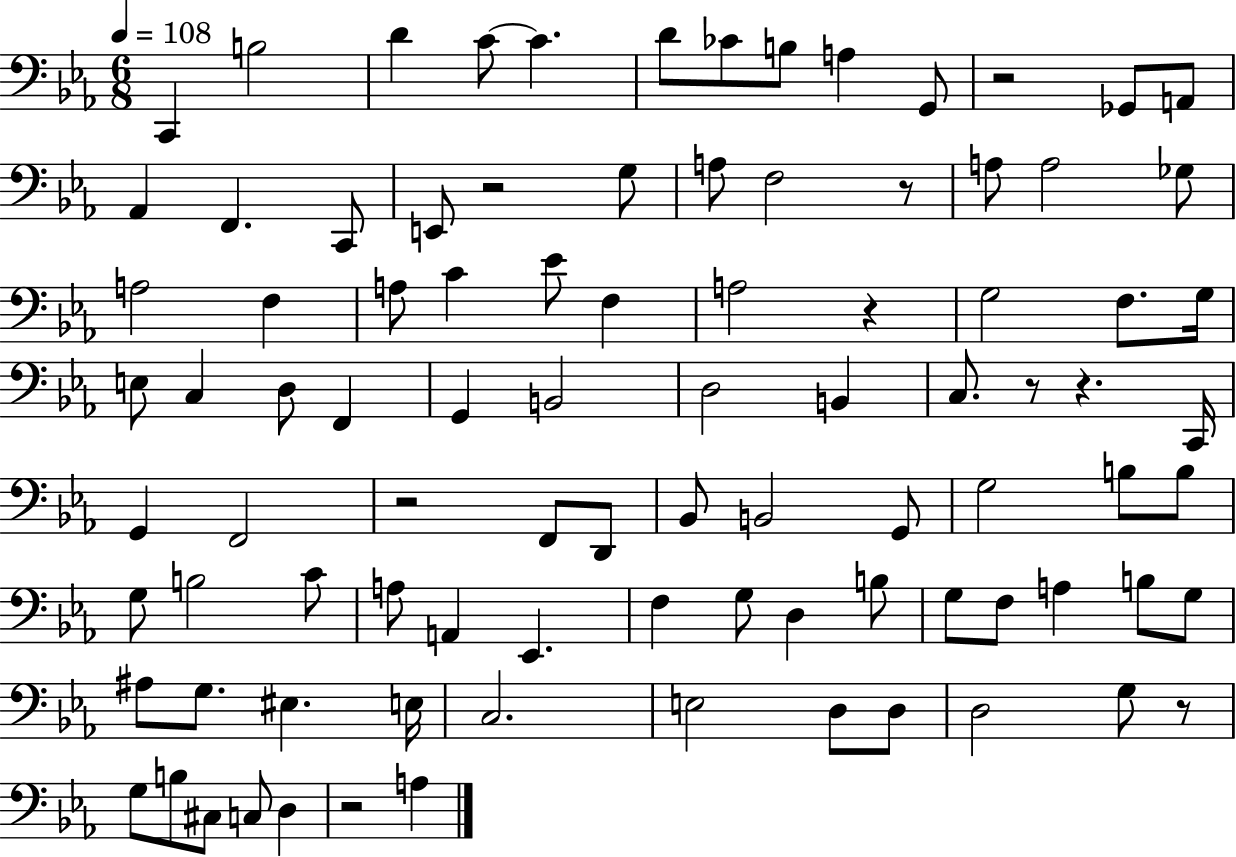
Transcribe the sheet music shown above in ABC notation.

X:1
T:
M:6/8
L:1/8
Q:1/4=108
K:Eb clef=bass
C,,2 =B,4 | D2 C- C3 | D _C =B, =A,2 G,, | z4 _G,, =A,, |
A,,2 F,,3 C,, | =E,, z4 G, | =A, F,4 z | =A, =A,4 _G, |
=A,4 F,2 | =A, C2 E F,2 | =A,4 z2 | G,4 F,3/2 G,/2 |
=E, C,2 D, F,,2 | G,,2 =B,,4 | D,4 =B,,2 | C,3/2 z z3 C,,/2 |
G,,2 F,,4 | z4 F,, D,, | B,, =B,,4 G,, | G,4 =B, =B, |
G, =B,4 C | =A, =A,,2 E,,3 | F,2 G, D,2 =B, | G, F, =A,2 =B, G, |
^A, G,3/2 ^E,3 =E,/2 | C,6 | =E,4 D, D, | D,4 G, z |
G, =B, ^C, =C, D,2 | z4 =A,2 |]